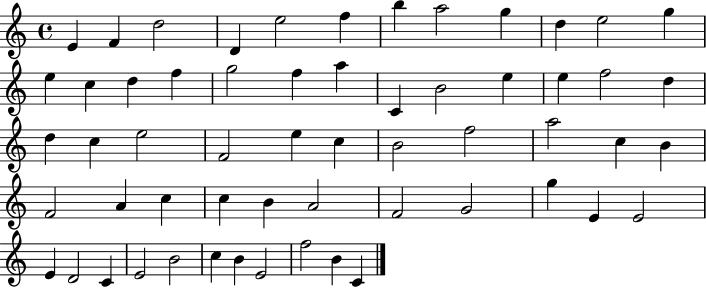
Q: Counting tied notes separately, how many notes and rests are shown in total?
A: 58